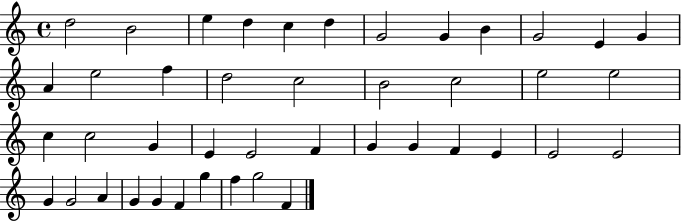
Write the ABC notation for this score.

X:1
T:
M:C
L:1/8
K:C
d4 B4 | e2 d2 c2 d2 | G4 G2 B2 | G4 E2 G2 |
A2 e4 f2 | d4 c4 | B4 c4 | e4 e4 |
c2 c4 G2 | E2 E4 F2 | G2 G2 F2 E2 | E4 E4 |
G2 G4 A2 | G2 G2 F2 g2 | f2 g4 F2 |]